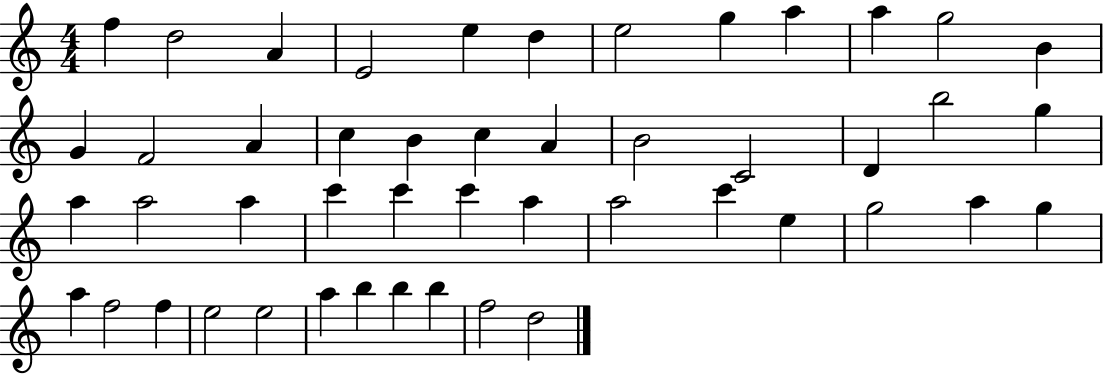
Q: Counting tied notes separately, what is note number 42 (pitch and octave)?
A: E5